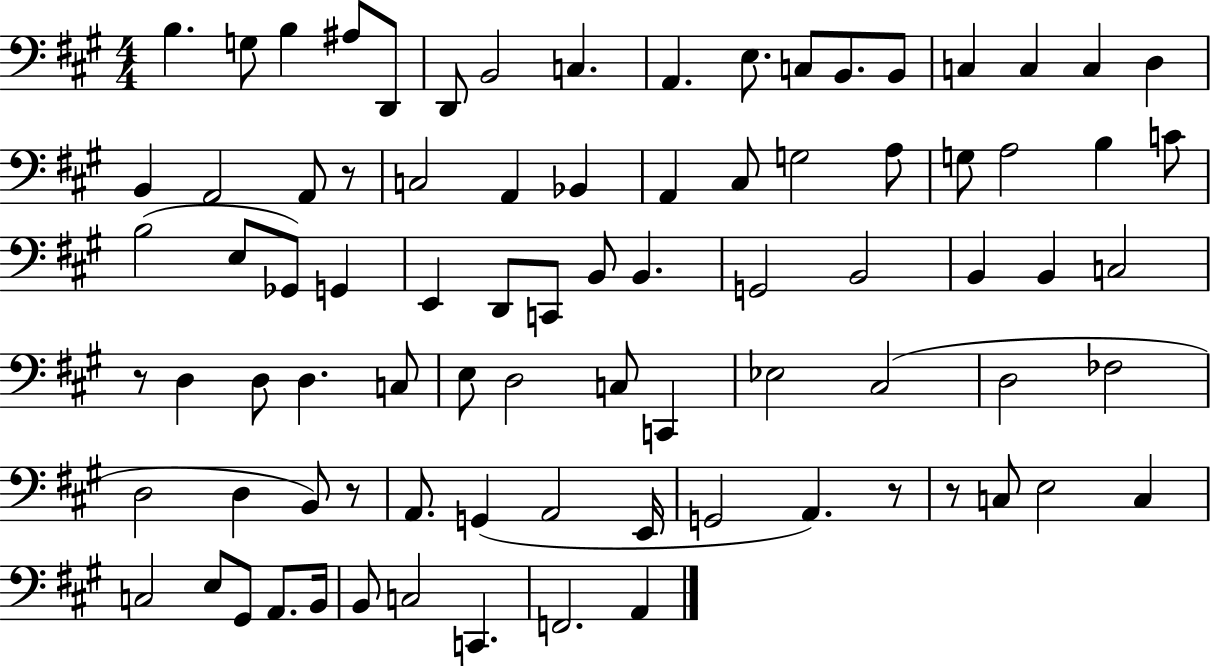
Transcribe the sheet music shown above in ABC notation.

X:1
T:
M:4/4
L:1/8
K:A clef=bass
B,3 =G, B,2 ^A, D,, | D,, B,,4 =C,3 | A,,3 E,3/2 =C, B,,3/2 B,, | =C,2 =C,2 =C,2 D,2 |
B,,2 A,,4 A,, z | =C,4 A,,2 _B,,2 | A,,2 C, =G,4 A, | =G, A,4 B,2 =C |
(B,4 E, _G,,) =G,,2 | E,,2 D,, =C,, B,, B,,3 | =G,,4 B,,4 | B,,2 B,,2 =C,4 |
z D,2 D, D,3 =C, | E, D,4 =C, =C,,2 | _E,4 (C,4 | D,4 _F,4 |
D,4 D,2 B,,) z | A,,3/2 (=G,,2 A,,4 E,,/2 | =G,,4 A,,3) z | z =C, E,4 =C,2 |
=C,4 E, G,, A,,3/2 B,,/2 | B,, =C,4 =C,,3 | =F,,6 A,,2 |]